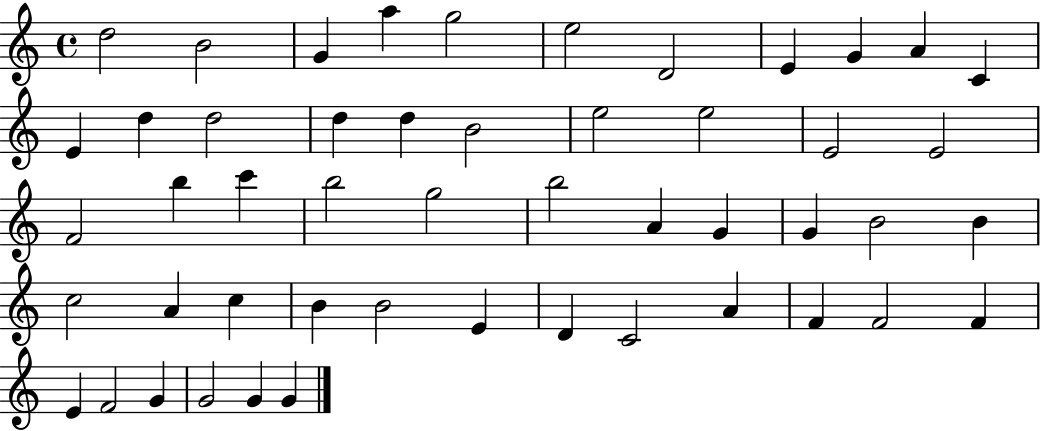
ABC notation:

X:1
T:
M:C
L:1/8
K:C
d4 B4 | G2 a2 g4 | e4 D4 | E2 G2 A2 C2 |
E2 d2 d4 | d2 d2 B4 | e4 e4 | E4 E4 |
F4 b2 c'2 | b4 g4 | b4 A2 G2 | G2 B4 B2 |
c4 A2 c2 | B2 B4 E2 | D2 C4 A2 | F2 F4 F2 |
E2 F4 G2 | G4 G2 G2 |]